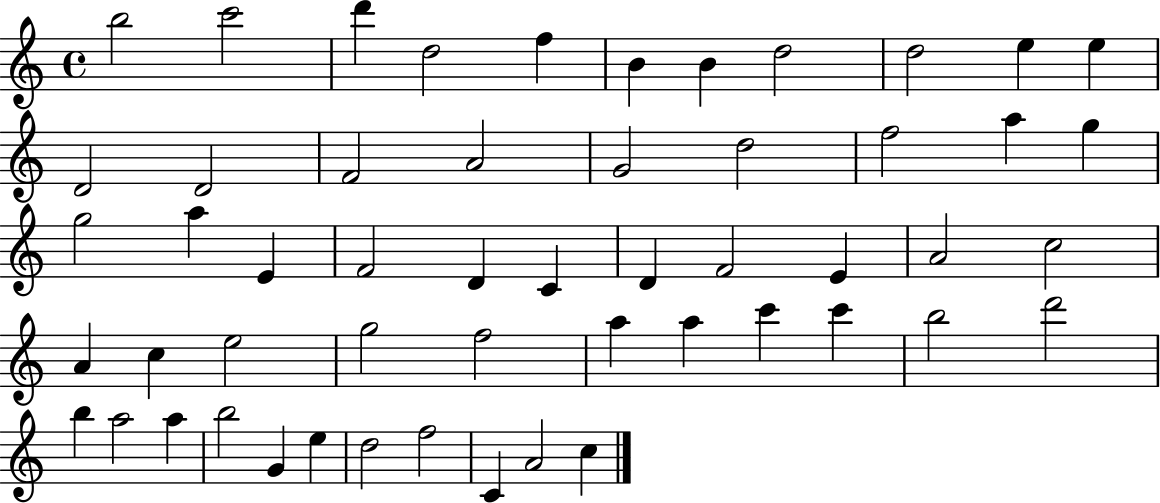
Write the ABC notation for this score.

X:1
T:
M:C
L:1/8
K:C
b4 c'4 | d'2 d4 f2 | B2 B2 d4 | d4 e2 e2 |
D4 D4 | F4 A4 | G4 d4 | f4 a2 g2 |
g4 a2 E2 | F4 D2 C2 | D2 F4 E2 | A4 c4 |
A2 c2 e4 | g4 f4 | a2 a2 c'2 c'2 | b4 d'4 |
b2 a4 a2 | b4 G2 e2 | d4 f4 | C2 A4 c2 |]